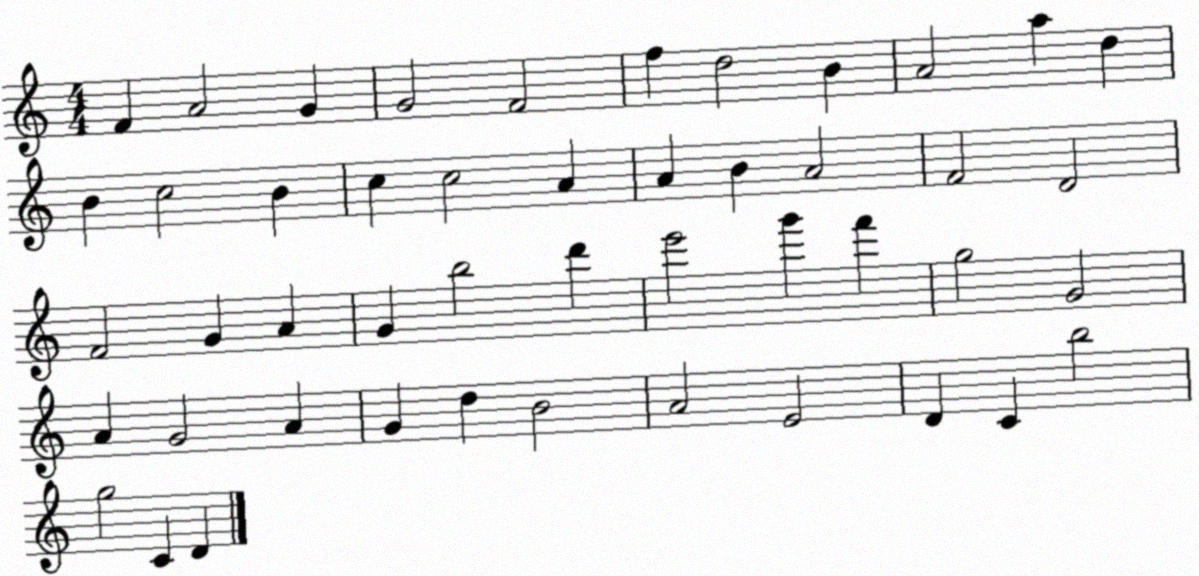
X:1
T:
M:4/4
L:1/8
K:C
F2 A4 G2 | G4 F4 | f2 d4 B2 | A4 a2 d2 |
B2 c4 B2 | c2 c4 A2 | A2 B2 A4 | F4 D4 |
F4 G2 A2 | G2 b4 d'2 | e'4 g'2 f'2 | g4 G4 |
A2 G4 A2 | G2 d2 B4 | A4 E4 | D2 C2 b4 |
g4 C2 D2 |]